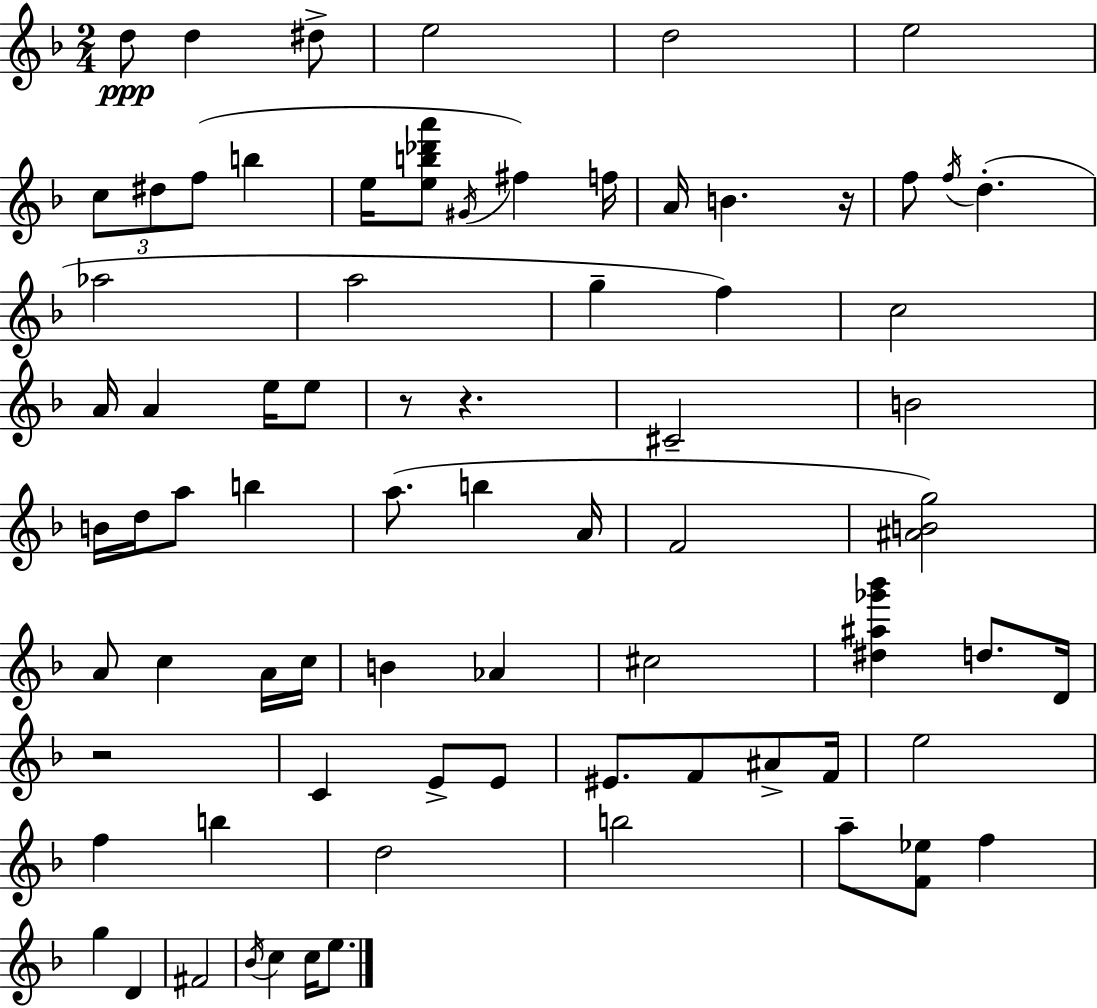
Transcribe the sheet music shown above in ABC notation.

X:1
T:
M:2/4
L:1/8
K:F
!ppp!d d2 !accent!^d | e4 | d4 | e4 |
(3c ^d (f =b2 | e/2 [e=b_d'a'] {/^G/2} ^f2) =f/2 | A/2 =B3 z/2 | f {/f/2} (.d3 |
_a4 | a4 | !tenuto!g2 f2) | c4 |
A/2 A2 e/2 e | z z3 | !tenuto!^C4 | =B4 |
=B/2 d/2 a =b2 | (a3/2 =b2 A/2 | F4 | [^A=Bg]4) |
A c2 A/2 c/2 | =B2 _A2 | ^c4 | [^d^a_g'b']2 =d3/2 =D/2 |
z4 | C2 !accent!E E | ^E3/2 F !accent!^A F/2 | e4 |
f2 =b2 | d4 | =b4 | !tenuto!a [F_e] f2 |
g2 D2 | ^F4 | {/B/2} c2 c/2 e3/2 |]